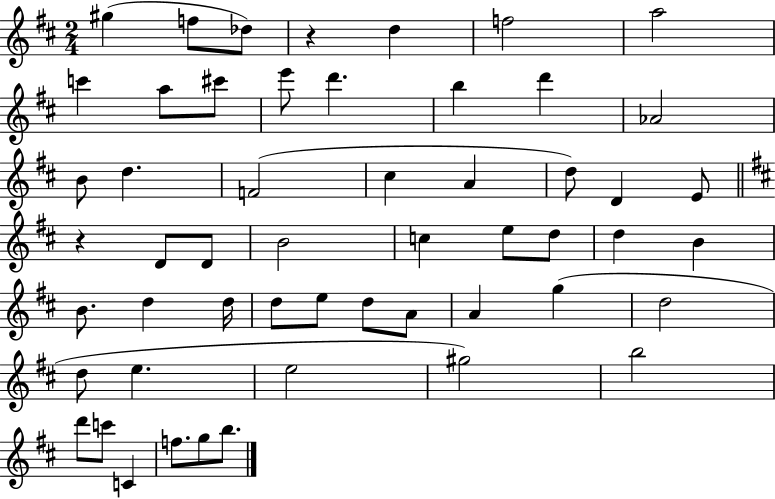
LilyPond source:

{
  \clef treble
  \numericTimeSignature
  \time 2/4
  \key d \major
  gis''4( f''8 des''8) | r4 d''4 | f''2 | a''2 | \break c'''4 a''8 cis'''8 | e'''8 d'''4. | b''4 d'''4 | aes'2 | \break b'8 d''4. | f'2( | cis''4 a'4 | d''8) d'4 e'8 | \break \bar "||" \break \key d \major r4 d'8 d'8 | b'2 | c''4 e''8 d''8 | d''4 b'4 | \break b'8. d''4 d''16 | d''8 e''8 d''8 a'8 | a'4 g''4( | d''2 | \break d''8 e''4. | e''2 | gis''2) | b''2 | \break d'''8 c'''8 c'4 | f''8. g''8 b''8. | \bar "|."
}